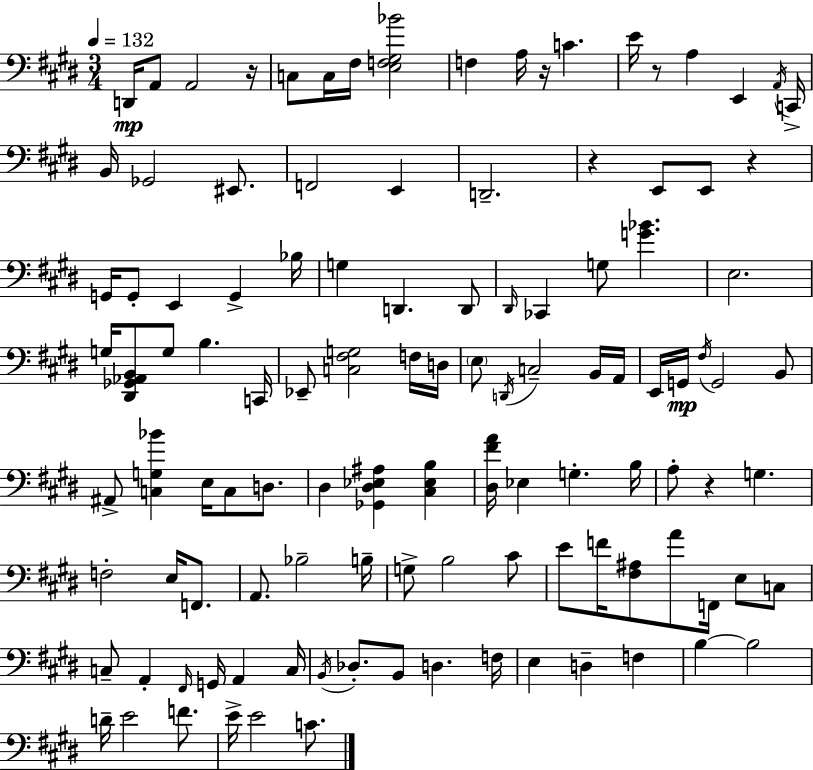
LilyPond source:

{
  \clef bass
  \numericTimeSignature
  \time 3/4
  \key e \major
  \tempo 4 = 132
  d,16\mp a,8 a,2 r16 | c8 c16 fis16 <e f gis bes'>2 | f4 a16 r16 c'4. | e'16 r8 a4 e,4 \acciaccatura { a,16 } c,16-> | \break b,16 ges,2 eis,8. | f,2 e,4 | d,2.-- | r4 e,8 e,8 r4 | \break g,16 g,8-. e,4 g,4-> bes16 | g4 d,4. d,8 | \grace { dis,16 } ces,4 g8 <g' bes'>4. | e2. | \break g16 <dis, ges, aes, b,>8 g8 b4. c,16 | ees,8-- <c fis g>2 f16 d16 | \parenthesize e8 \acciaccatura { d,16 } c2-- b,16 a,16 | e,16 g,16\mp \acciaccatura { fis16 } g,2 b,8 | \break ais,8-> <c g bes'>4 e16 c8 d8. | dis4 <ges, dis ees ais>4 <cis ees b>4 | <dis fis' a'>16 ees4 g4.-. b16 | a8-. r4 g4. | \break f2-. e16 f,8. | a,8. bes2-- b16-- | g8-> b2 cis'8 | e'8 f'16 <fis ais>8 a'8 f,16 e8 c8 | \break c8-- a,4-. \grace { fis,16 } g,16 a,4 c16 | \acciaccatura { b,16 } des8.-. b,8 d4. f16 | e4 d4-- f4 | b4~ b2 | \break d'16-- e'2 f'8. | e'16-> e'2 c'8. | \bar "|."
}